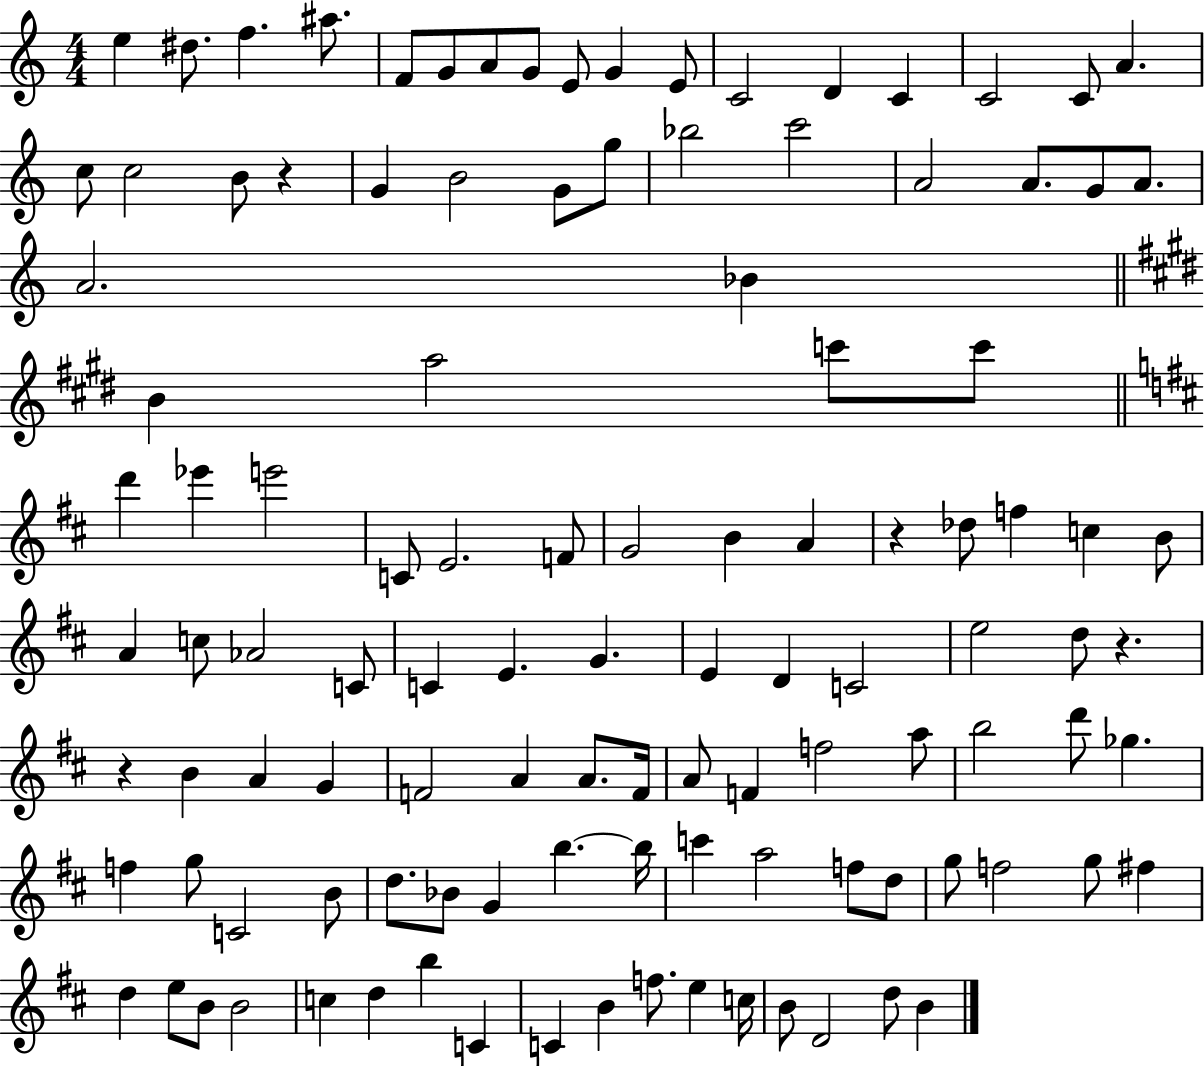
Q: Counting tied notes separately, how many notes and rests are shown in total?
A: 113